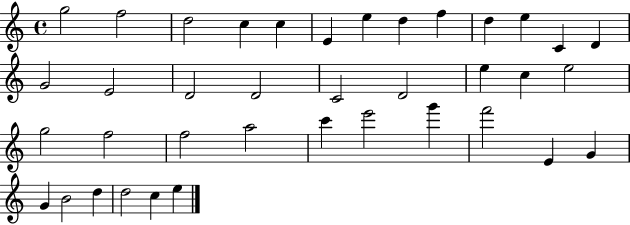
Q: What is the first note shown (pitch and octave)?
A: G5